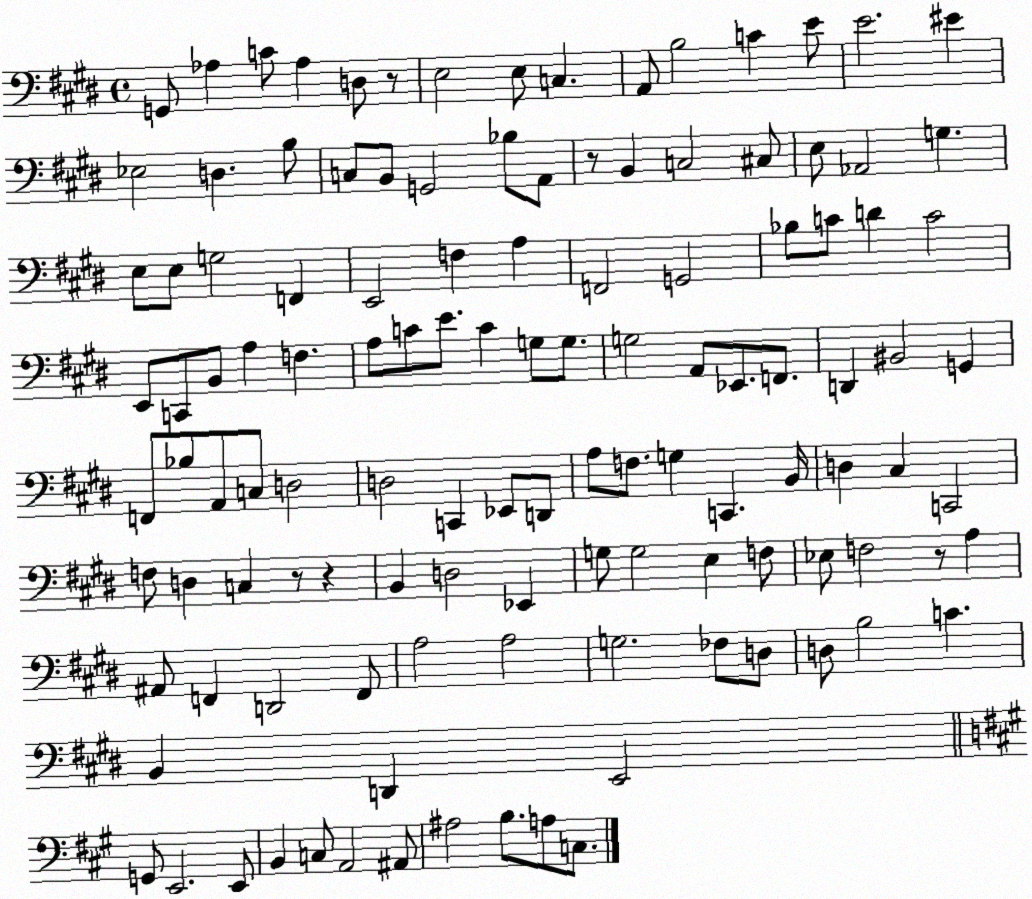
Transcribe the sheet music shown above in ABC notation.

X:1
T:
M:C
L:1/8
K:E clef=bass
=G,, _A,2 =C _A,2 =D, z | E,4 E, =C,3 | A,, B,4 =C2 E | E6 ^E2 |
_E,4 =D,3 B, | =C, B,, =G,,4 _B, A,, | z B,,2 =C,4 ^C, | E, _A,,4 =G,3 |
E, E, =G,4 =F,,2 | E,,4 =F,2 A,2 | =F,,4 =G,,4 | _B, =C =D2 =C4 |
E,, =C,, B,, A,2 =F,3 | A, =C E3/2 =C2 =G, =G,3/2 | =G,4 A,, _E,,3/2 =F,,3/2 | =D,,2 ^B,,4 =G,,2 |
=F,, _B, A,, =C, =D,4 | =D,4 =C,,2 _E,, =D,, | A, =F,3/2 =G,2 =C,,3 B,,/2 | =D,2 C,2 =C,,4 |
=F, =D,2 =C,2 z z2 | B,,2 =D,4 _E,,2 | =G, =G,4 E,2 =F, | _E, =F,4 z A,2 |
^A,, =F,,2 =D,,4 =F,, | A,4 A,4 | =G,6 _F, =D, | =D, B,4 =C3 |
B,,2 =D,,2 E,,4 ||
K:A clef=bass
=G,, E,,6 E,, | B,,2 =C, A,,4 ^A,, | ^A,4 B,3/2 =A, =C,3/2 |]